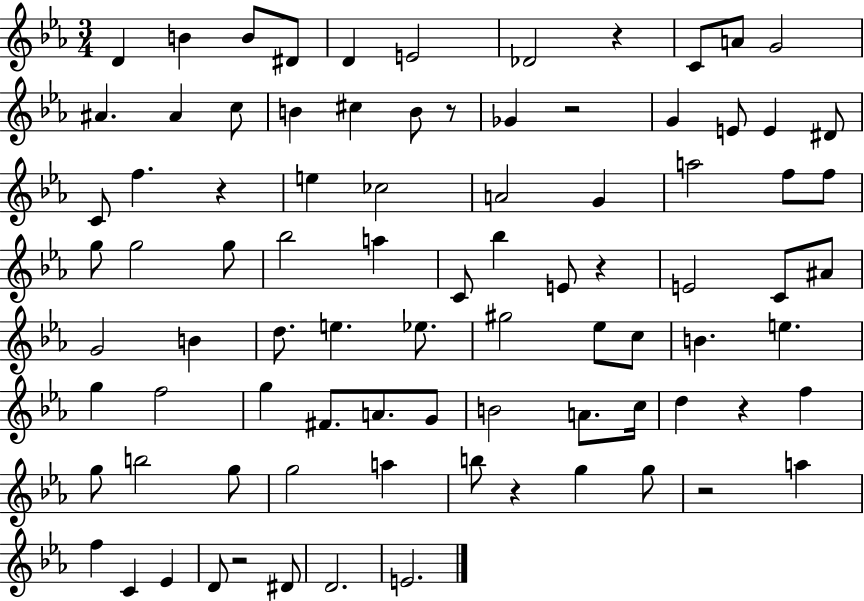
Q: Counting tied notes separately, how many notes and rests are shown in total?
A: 87